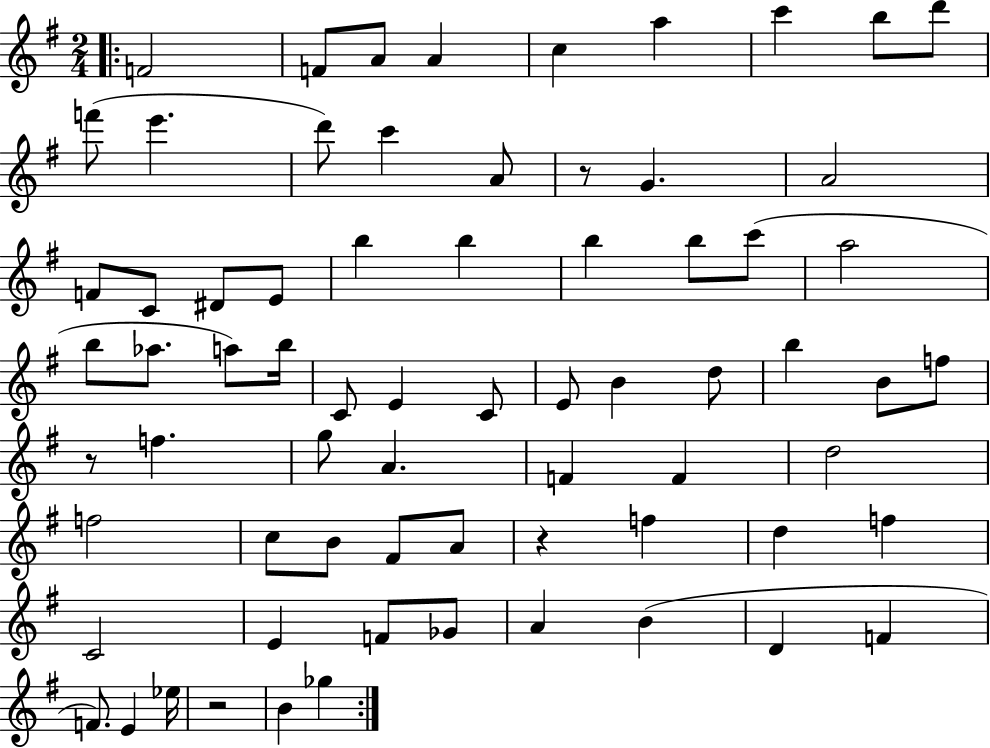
{
  \clef treble
  \numericTimeSignature
  \time 2/4
  \key g \major
  \repeat volta 2 { \bar ".|:" f'2 | f'8 a'8 a'4 | c''4 a''4 | c'''4 b''8 d'''8 | \break f'''8( e'''4. | d'''8) c'''4 a'8 | r8 g'4. | a'2 | \break f'8 c'8 dis'8 e'8 | b''4 b''4 | b''4 b''8 c'''8( | a''2 | \break b''8 aes''8. a''8) b''16 | c'8 e'4 c'8 | e'8 b'4 d''8 | b''4 b'8 f''8 | \break r8 f''4. | g''8 a'4. | f'4 f'4 | d''2 | \break f''2 | c''8 b'8 fis'8 a'8 | r4 f''4 | d''4 f''4 | \break c'2 | e'4 f'8 ges'8 | a'4 b'4( | d'4 f'4 | \break f'8.) e'4 ees''16 | r2 | b'4 ges''4 | }
}